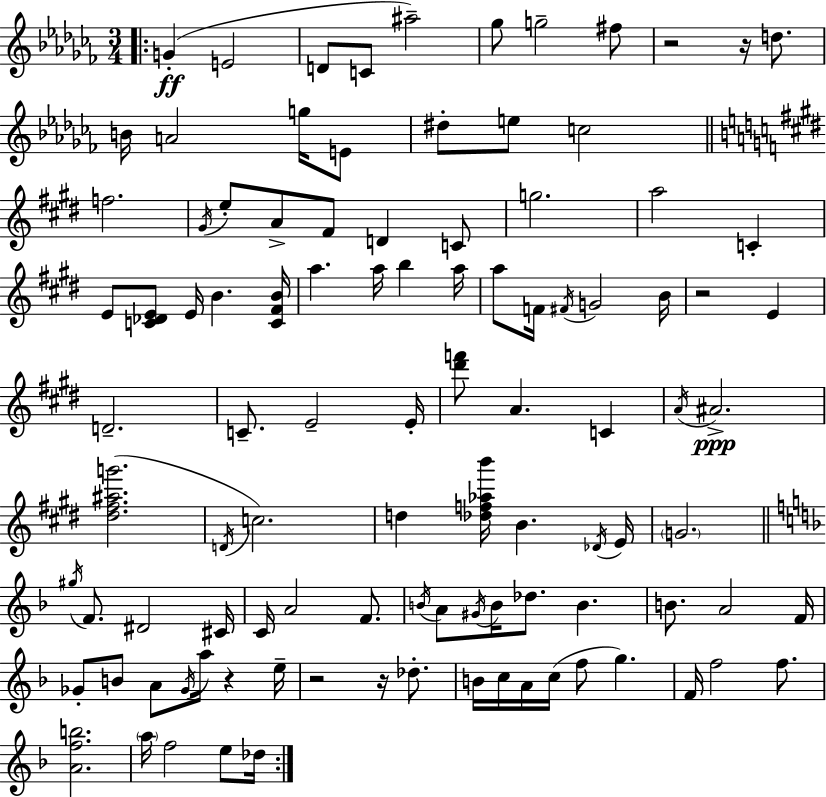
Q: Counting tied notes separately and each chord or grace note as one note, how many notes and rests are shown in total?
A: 102